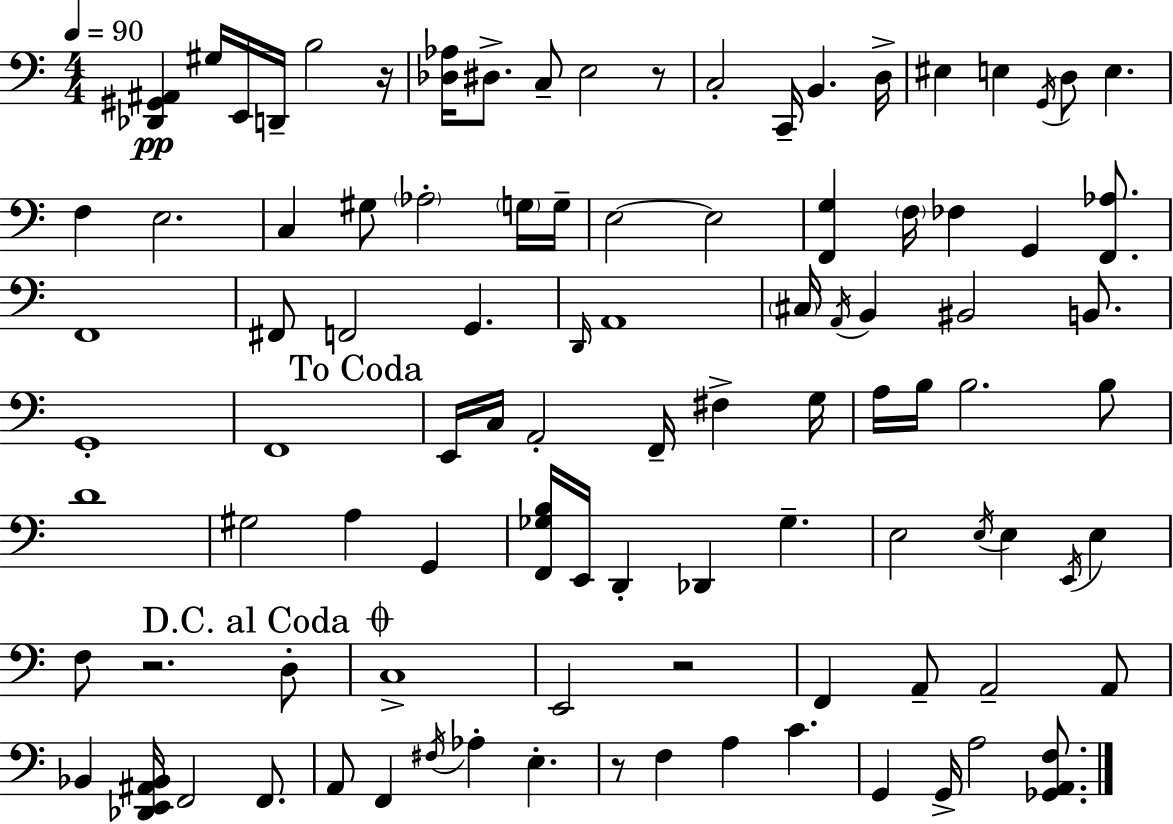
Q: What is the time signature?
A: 4/4